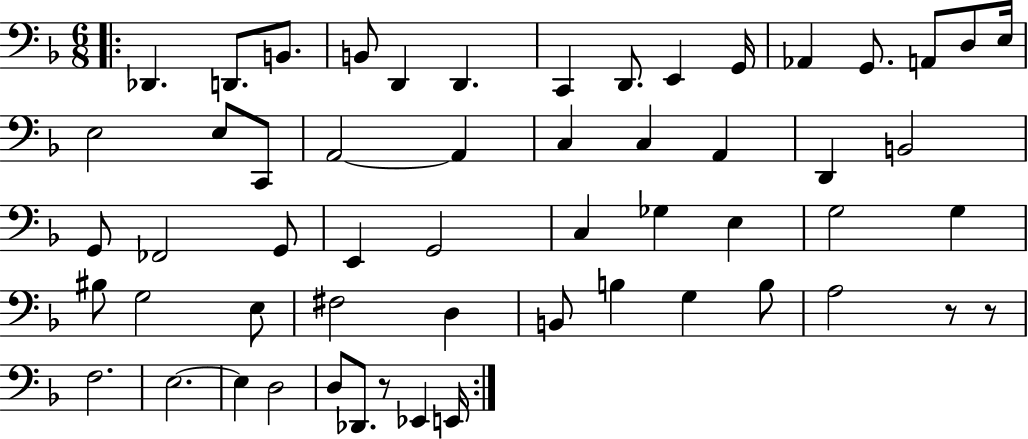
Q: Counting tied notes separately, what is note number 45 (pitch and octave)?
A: A3